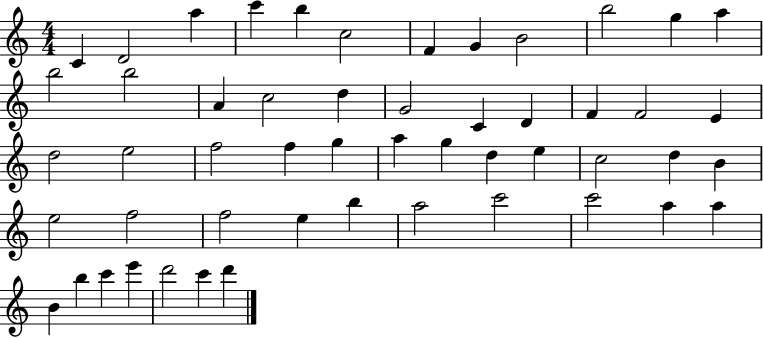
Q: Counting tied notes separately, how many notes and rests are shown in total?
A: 52